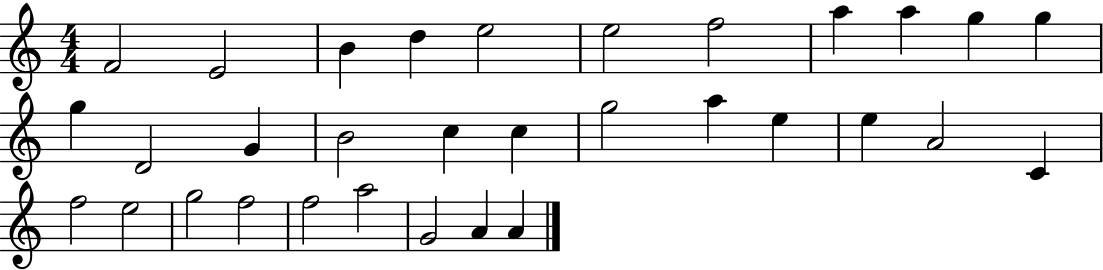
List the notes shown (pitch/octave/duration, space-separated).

F4/h E4/h B4/q D5/q E5/h E5/h F5/h A5/q A5/q G5/q G5/q G5/q D4/h G4/q B4/h C5/q C5/q G5/h A5/q E5/q E5/q A4/h C4/q F5/h E5/h G5/h F5/h F5/h A5/h G4/h A4/q A4/q